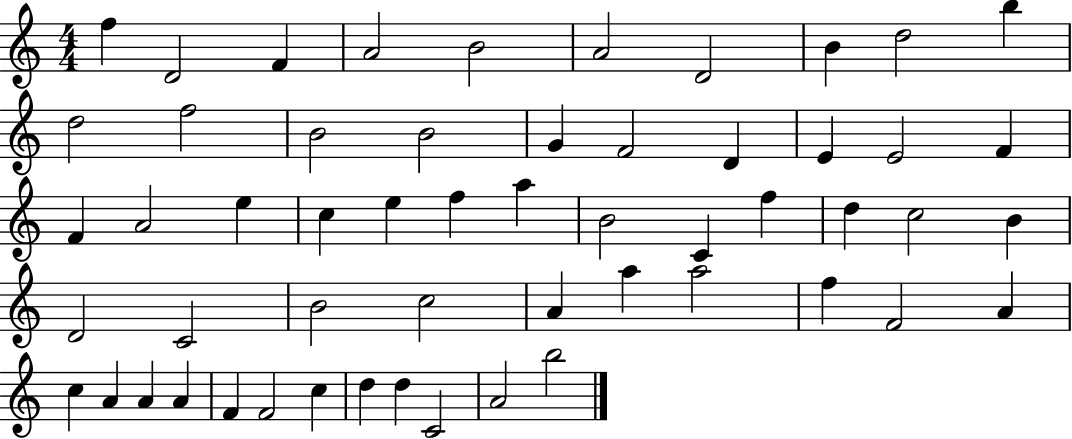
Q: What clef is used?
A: treble